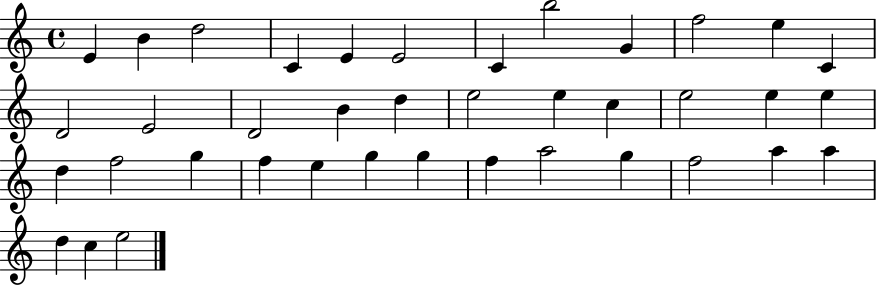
X:1
T:
M:C
L:1/8
K:C
E2 B2 d4 | C2 E2 E4 | C2 b4 G2 | f4 e2 C2 |
D4 E4 | D4 B2 d2 | e4 e2 c2 | e4 e2 e2 |
d2 f4 g2 | f2 e2 g2 g2 | f2 a4 g2 | f4 a2 a2 |
d2 c2 e4 |]